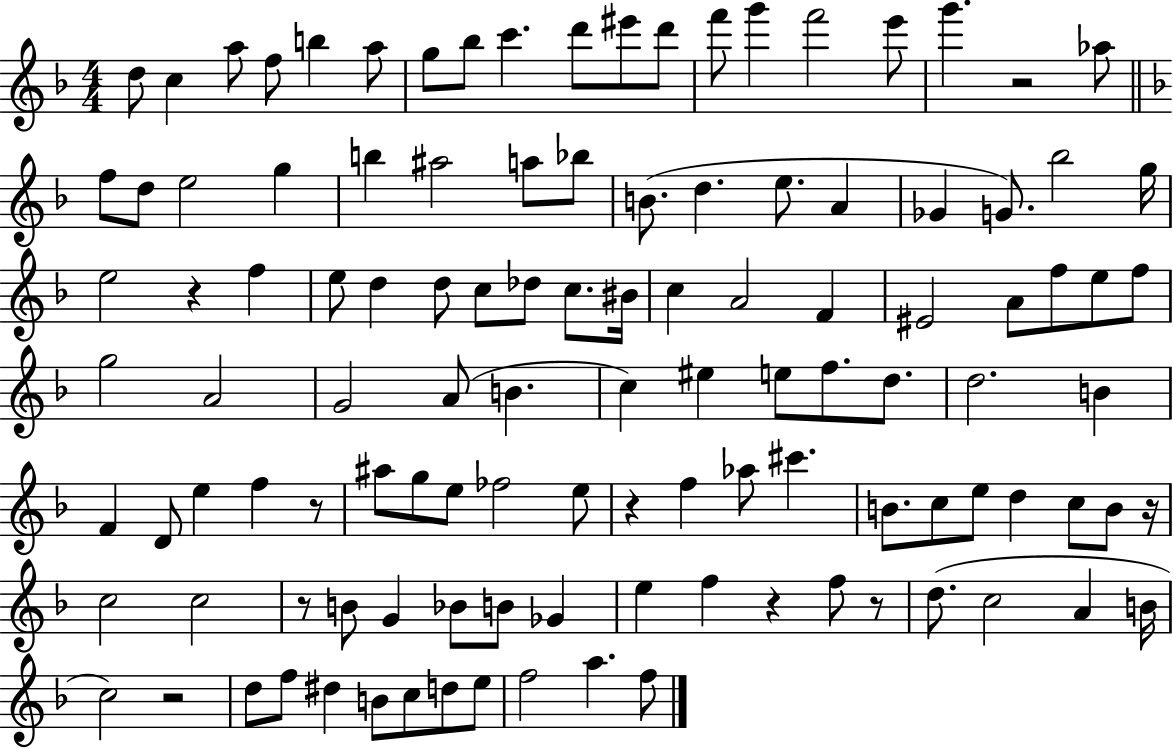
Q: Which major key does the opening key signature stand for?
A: F major